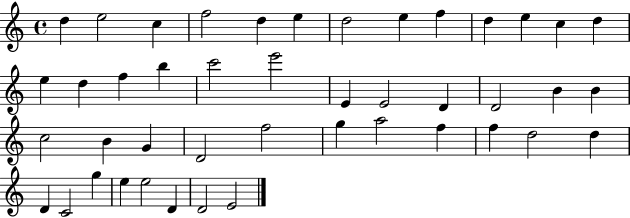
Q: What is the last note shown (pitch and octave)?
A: E4